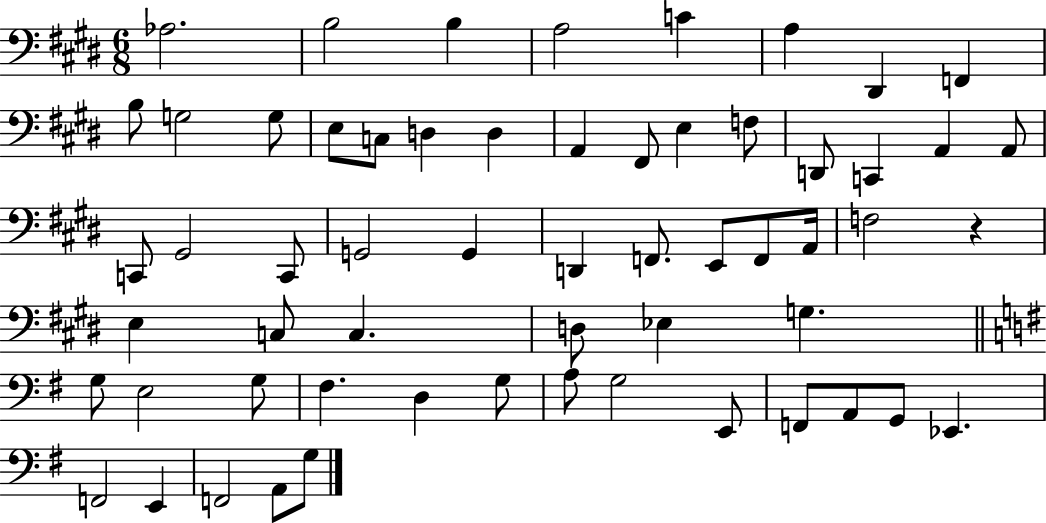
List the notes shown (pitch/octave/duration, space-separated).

Ab3/h. B3/h B3/q A3/h C4/q A3/q D#2/q F2/q B3/e G3/h G3/e E3/e C3/e D3/q D3/q A2/q F#2/e E3/q F3/e D2/e C2/q A2/q A2/e C2/e G#2/h C2/e G2/h G2/q D2/q F2/e. E2/e F2/e A2/s F3/h R/q E3/q C3/e C3/q. D3/e Eb3/q G3/q. G3/e E3/h G3/e F#3/q. D3/q G3/e A3/e G3/h E2/e F2/e A2/e G2/e Eb2/q. F2/h E2/q F2/h A2/e G3/e